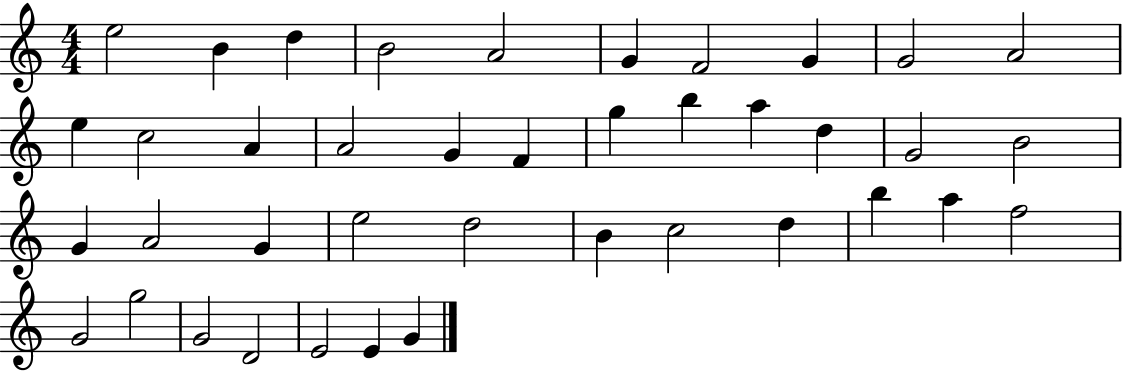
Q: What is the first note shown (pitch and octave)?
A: E5